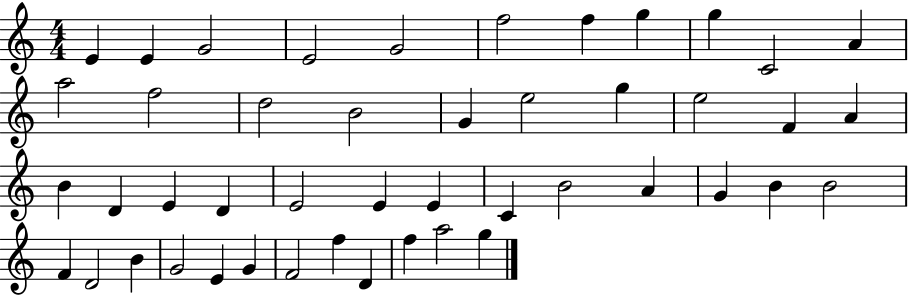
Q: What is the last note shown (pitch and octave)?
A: G5